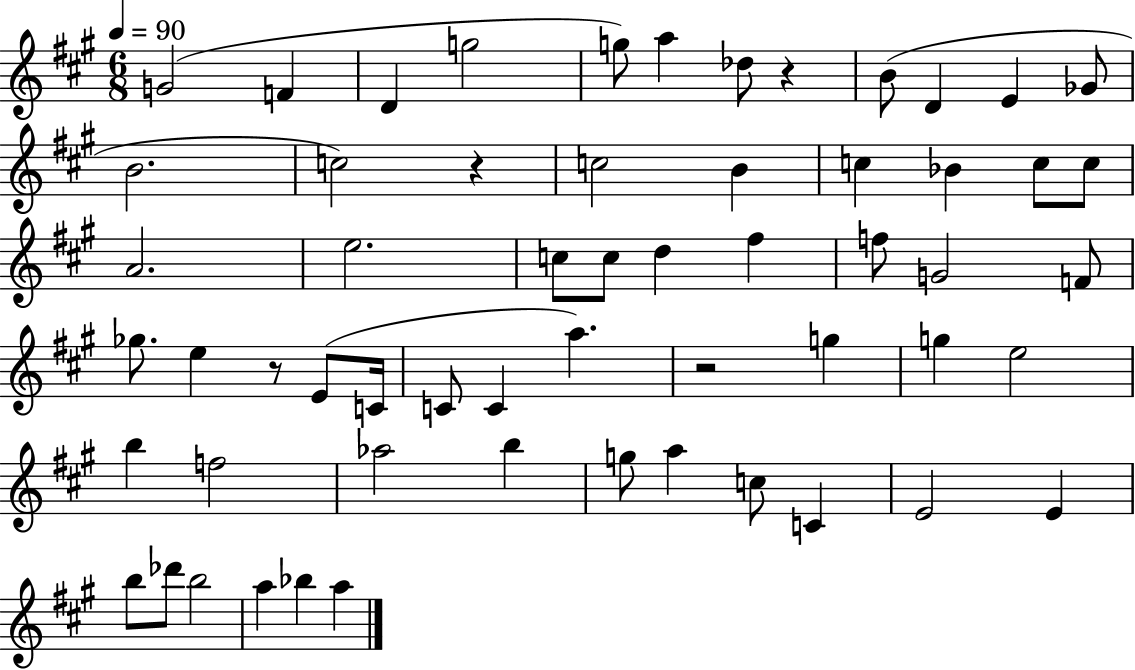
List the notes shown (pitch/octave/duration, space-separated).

G4/h F4/q D4/q G5/h G5/e A5/q Db5/e R/q B4/e D4/q E4/q Gb4/e B4/h. C5/h R/q C5/h B4/q C5/q Bb4/q C5/e C5/e A4/h. E5/h. C5/e C5/e D5/q F#5/q F5/e G4/h F4/e Gb5/e. E5/q R/e E4/e C4/s C4/e C4/q A5/q. R/h G5/q G5/q E5/h B5/q F5/h Ab5/h B5/q G5/e A5/q C5/e C4/q E4/h E4/q B5/e Db6/e B5/h A5/q Bb5/q A5/q